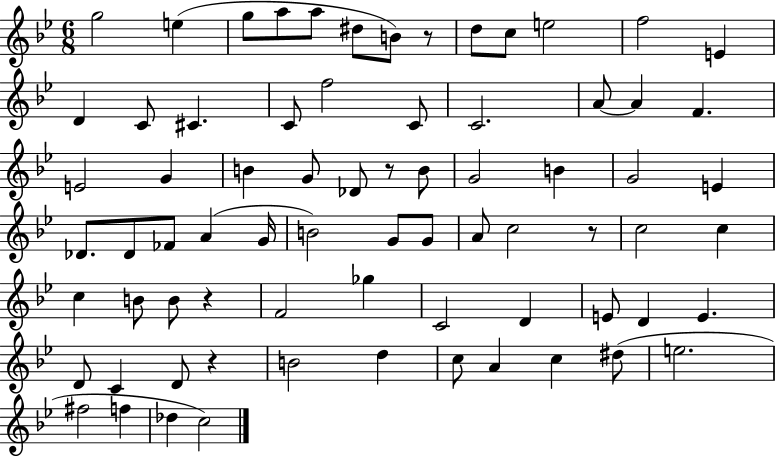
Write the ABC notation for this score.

X:1
T:
M:6/8
L:1/8
K:Bb
g4 (=e2 | g a a ^d =B) z | d c =e4 | f4 =E2 |
D2 C ^C3 | C f4 C | C6 | A- A2 F3 |
=E4 G2 | =B2 G _D z =B | G4 =B2 | G4 =E2 |
_D3/2 _D _F (A2 G/2 | =B4) G G | A c4 z | c4 c2 |
c2 =B =B z2 | F4 _g2 | C4 D2 | =E D2 =E3 |
D C2 D z2 | =B4 d2 | c A2 c2 (^d | =e6 |
^f4 =f2 | _d2 c4) |]